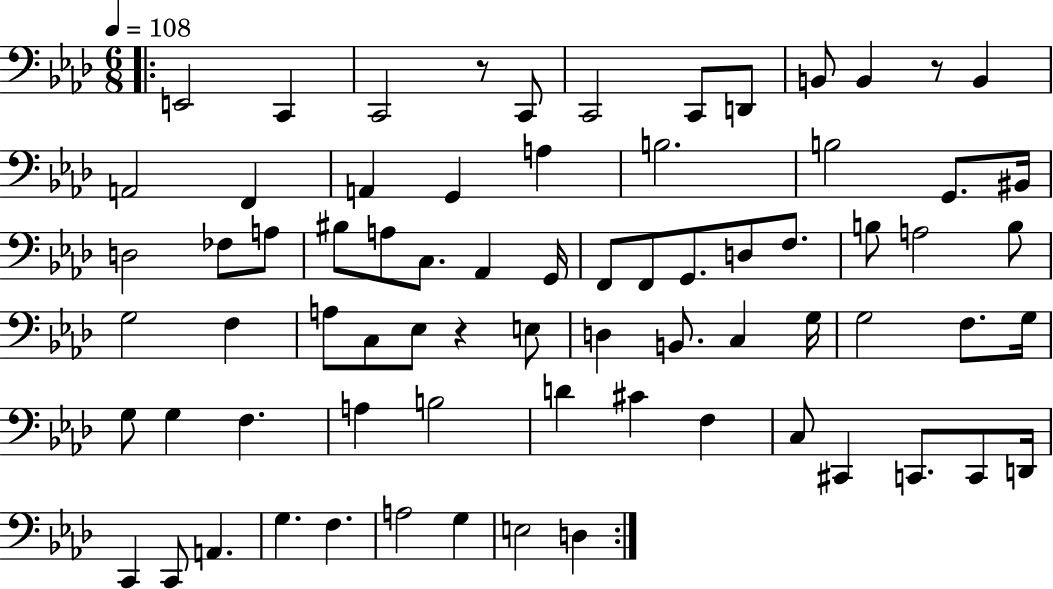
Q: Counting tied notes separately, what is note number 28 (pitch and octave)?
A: F2